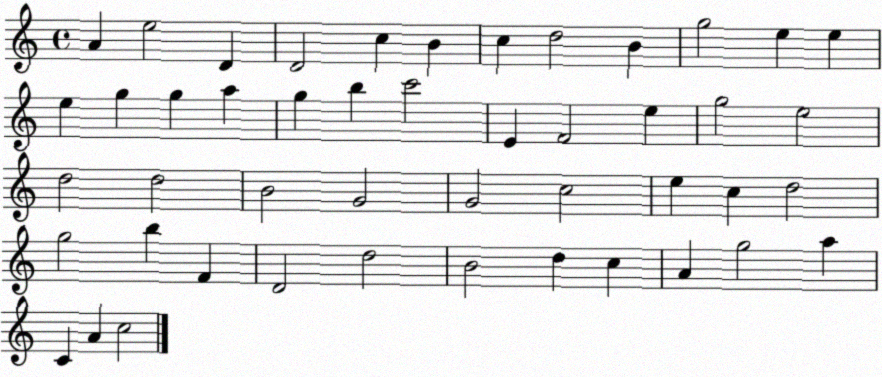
X:1
T:
M:C
L:1/8
K:C
A2 e4 D2 | D4 c2 B2 | c2 d4 B2 | g4 e2 e2 |
e2 g2 g2 a2 | g2 b2 c'4 | E2 F4 e2 | g4 e4 |
d4 d4 | B4 G4 | G4 c4 | e2 c2 d4 |
g4 b2 F2 | D4 d4 | B4 d2 c2 | A2 g4 a2 |
C2 A2 c4 |]